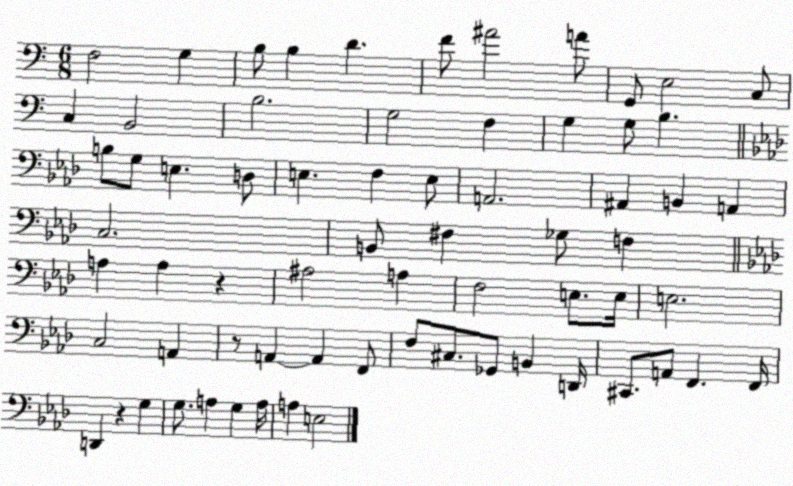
X:1
T:
M:6/8
L:1/8
K:C clef=bass
F,4 G,2 | B, B,2 D3 | F ^A4 =A | G,, E,4 C, |
C,2 B,,4 | B,6 | G,4 F,2 | G,2 G, B,3 ||
K:Ab clef=bass
=B, G, =E,3 =D, | =E,3 F,2 =E, | =A,,6 | ^A,,2 =B,,2 =A,,2 |
C,6 | =B,, ^F,2 _G, =F,2 ||
K:Fm clef=bass
=A,2 =A,2 z2 | ^A,4 =A,2 | F,4 =E,3/2 =E,/2 | =E,6 |
C,4 =A,,2 | z =A,,2- =A,,2 F,, | F, ^C,3/2 _G,, =B,,2 =D,,/2 | ^C,,3/2 =A,, F,,3 F,,/2 |
=D,,2 z2 G,2 | G,3/2 =A,2 G,2 =A,/2 | =A,2 =E,4 |]